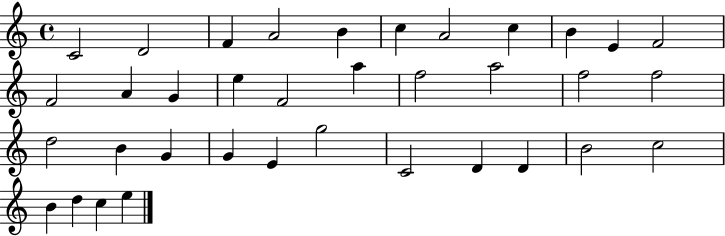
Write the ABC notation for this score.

X:1
T:
M:C
L:1/8
K:C
C4 D4 | F2 A4 B2 | c2 A4 c2 | B2 E2 F4 |
F4 A2 G2 | e2 F4 a2 | f4 a4 | f4 f4 |
d4 B2 G2 | G2 E2 g4 | C4 D2 D2 | B4 c4 |
B2 d2 c2 e2 |]